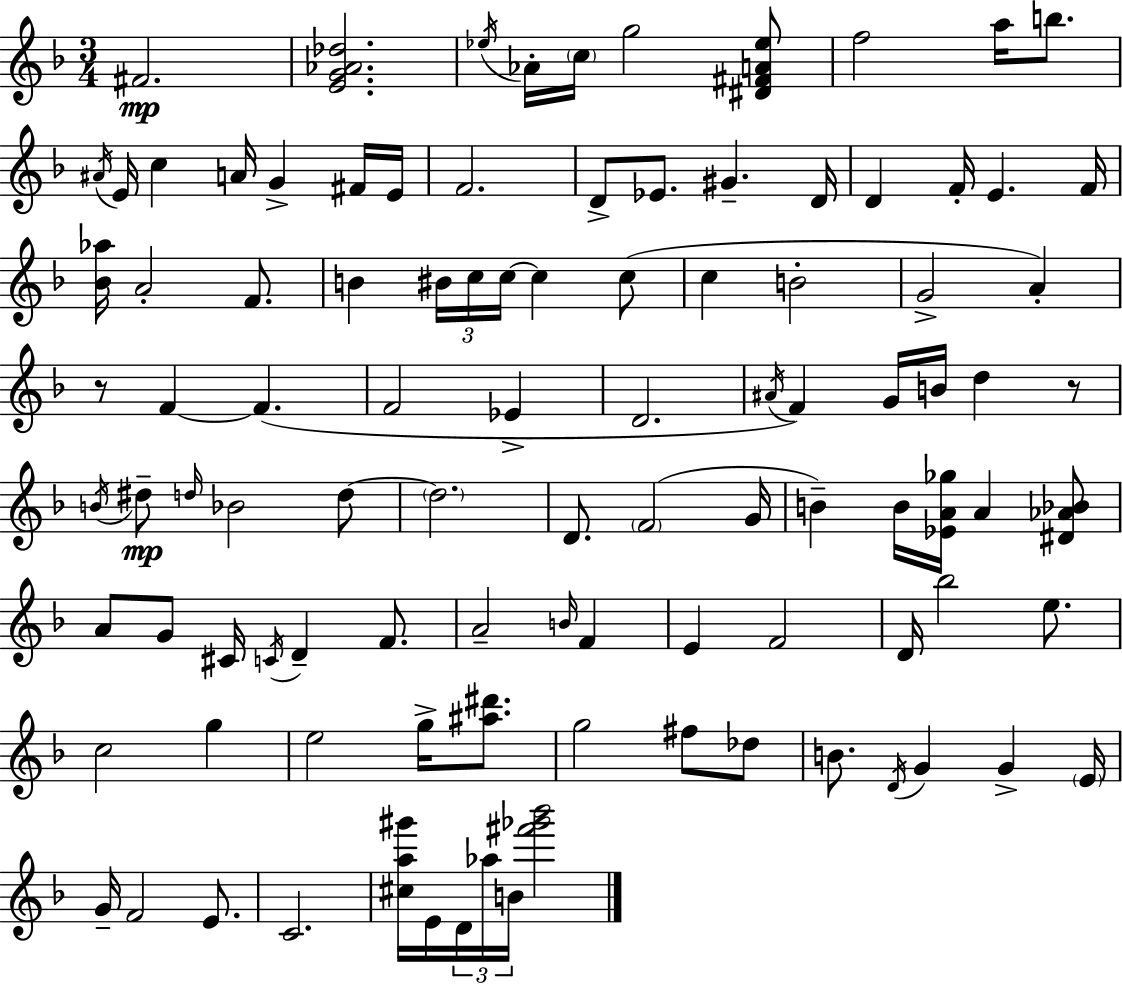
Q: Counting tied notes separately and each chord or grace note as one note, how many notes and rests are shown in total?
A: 102